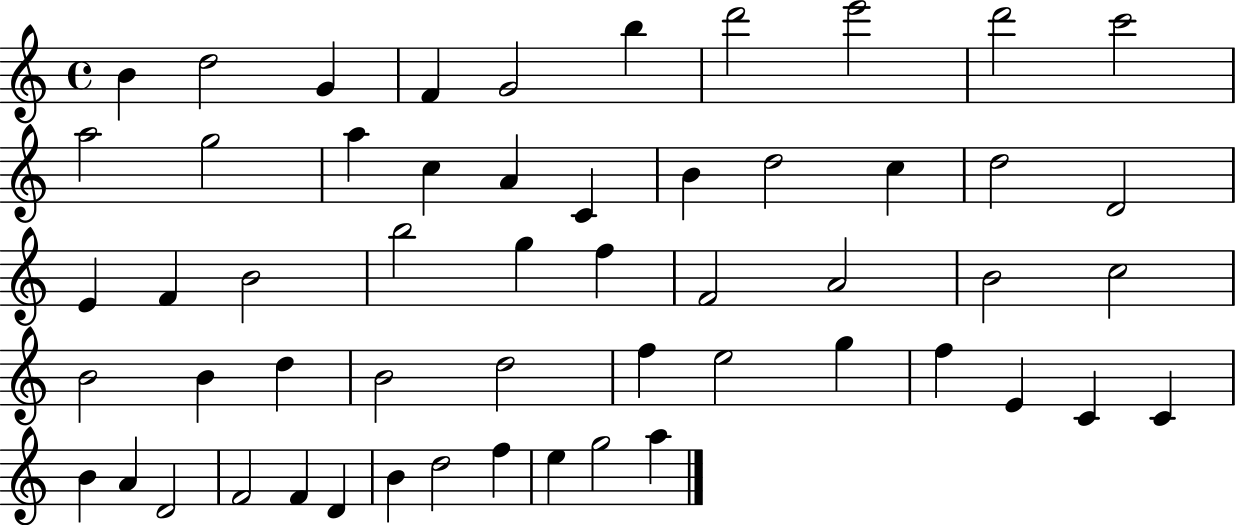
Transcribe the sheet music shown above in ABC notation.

X:1
T:
M:C
L:1/8
K:C
B2 d4 G2 | F2 G4 b2 | d'4 e'4 | d'4 c'4 |
a4 g4 | a2 c2 A2 C2 | B2 d4 c2 | d4 D4 |
E2 F2 B4 | b4 g2 f2 | F4 A4 | B4 c4 |
B4 B2 d2 | B4 d4 | f2 e4 g2 | f2 E2 C2 C2 |
B2 A2 D4 | F4 F2 D2 | B2 d4 f2 | e2 g4 a2 |]